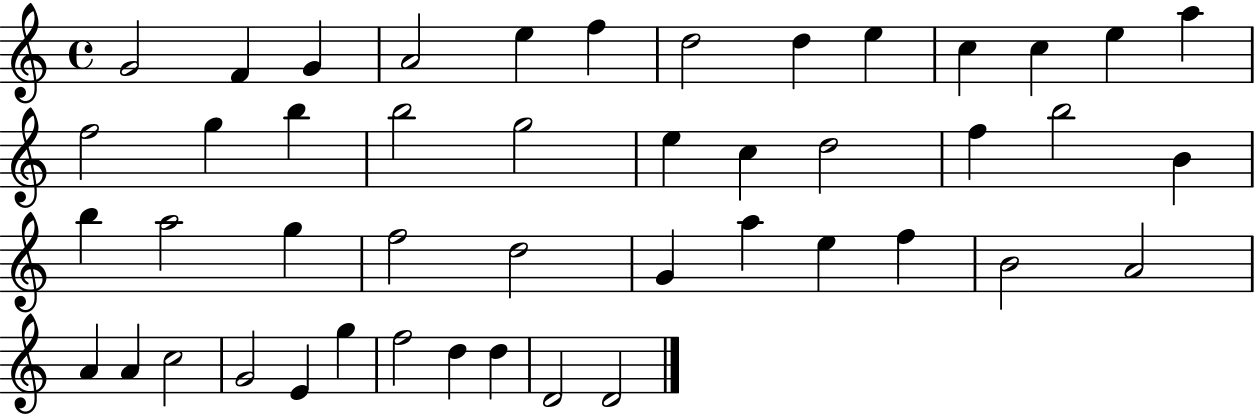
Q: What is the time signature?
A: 4/4